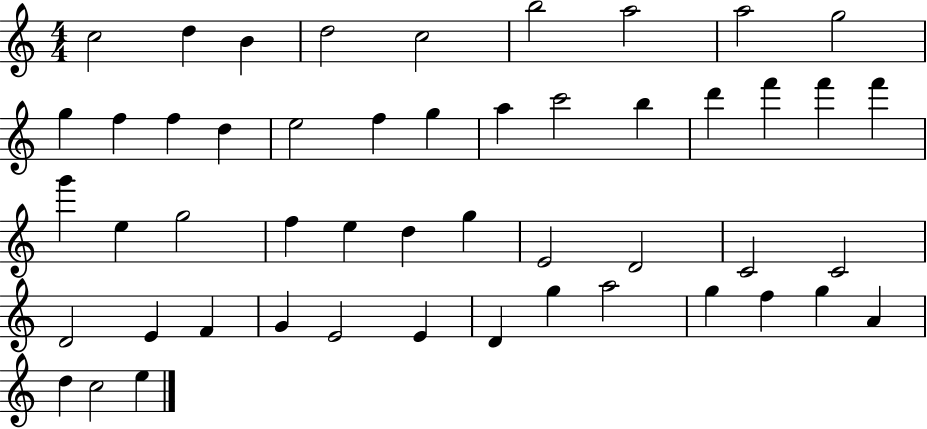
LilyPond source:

{
  \clef treble
  \numericTimeSignature
  \time 4/4
  \key c \major
  c''2 d''4 b'4 | d''2 c''2 | b''2 a''2 | a''2 g''2 | \break g''4 f''4 f''4 d''4 | e''2 f''4 g''4 | a''4 c'''2 b''4 | d'''4 f'''4 f'''4 f'''4 | \break g'''4 e''4 g''2 | f''4 e''4 d''4 g''4 | e'2 d'2 | c'2 c'2 | \break d'2 e'4 f'4 | g'4 e'2 e'4 | d'4 g''4 a''2 | g''4 f''4 g''4 a'4 | \break d''4 c''2 e''4 | \bar "|."
}